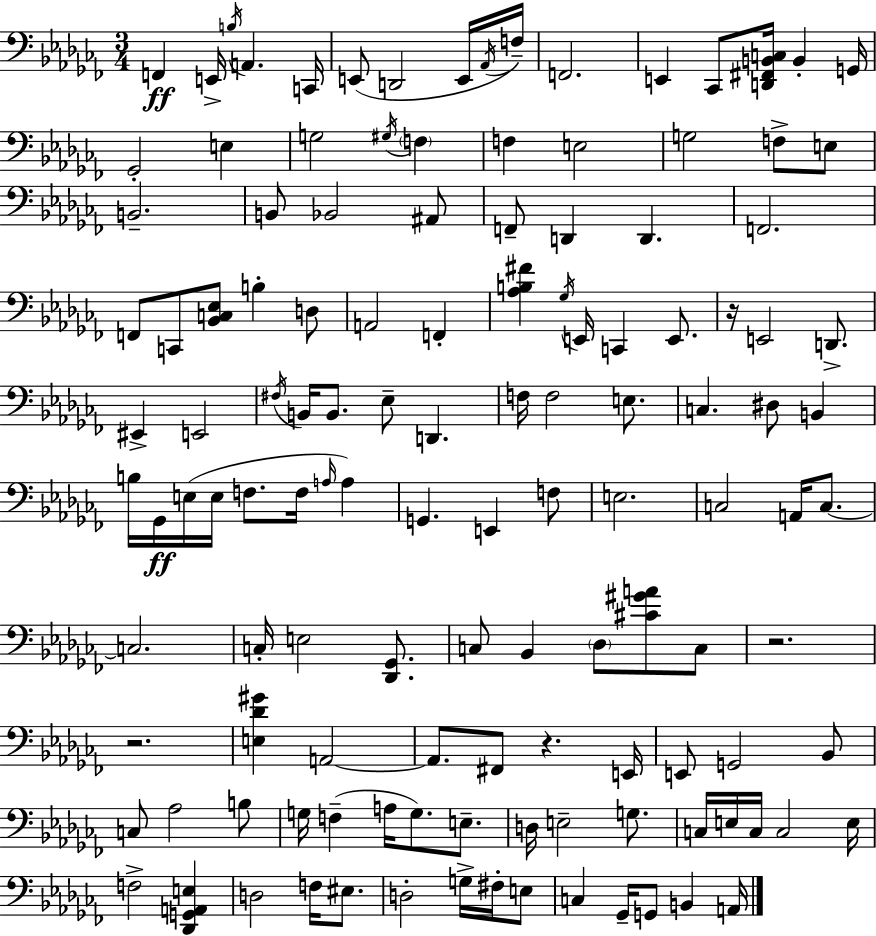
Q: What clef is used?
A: bass